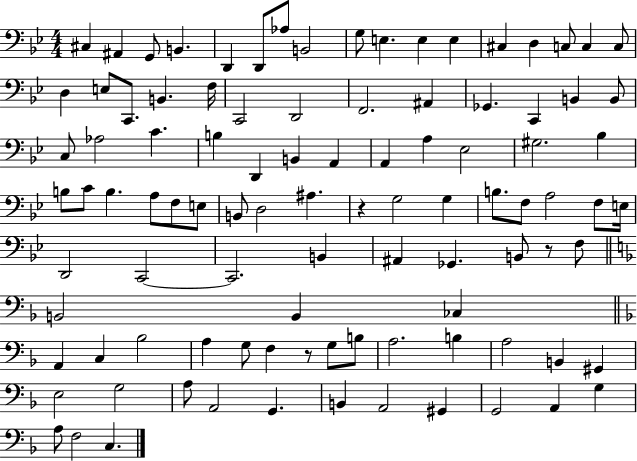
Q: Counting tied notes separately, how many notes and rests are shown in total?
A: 99